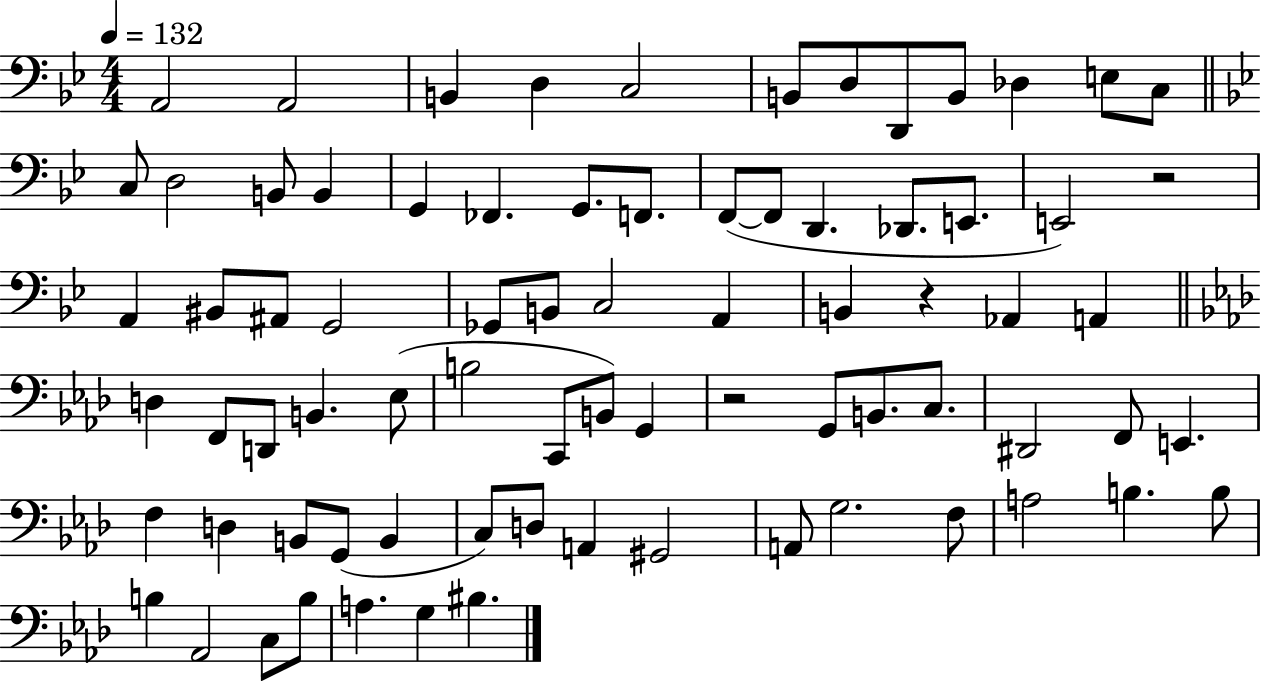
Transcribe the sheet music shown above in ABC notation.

X:1
T:
M:4/4
L:1/8
Q:1/4=132
K:Bb clef=bass
A,,4 A,,4 | =B,,2 D,2 C,4 | =B,, D, D,, =B,, _D,2 =E, C, ||
K:Bb clef=bass
C, D,4 =B,, =B,,2 | G,,2 _F,,3 G,,3/2 =F,,3/2 | (F,,- F,, D,,3 _D,,3/2 =E,,3/2 | =E,,4) z4 |
A,,2 ^B,, ^A,, G,,4 | _G,, =B,, C,4 A,,2 | =B,,2 z2 _A,,2 =A,,2 ||
K:Ab clef=bass
=D,2 F,, =D,, =B,,3 (E, | =B,4 C,, =B,,) G,,2 | z4 G,, =B,,3/2 C,3/2 | ^D,,4 F,, =E,,3 |
F,2 =D,2 =B,, (G,, =B,,2 | C,) =D, =A,,2 ^G,,4 | =A,, G,6 F, | =A,4 =B,3 =B, |
=B,2 A,,4 C, =B, | =A,3 G,2 ^B,3 |]